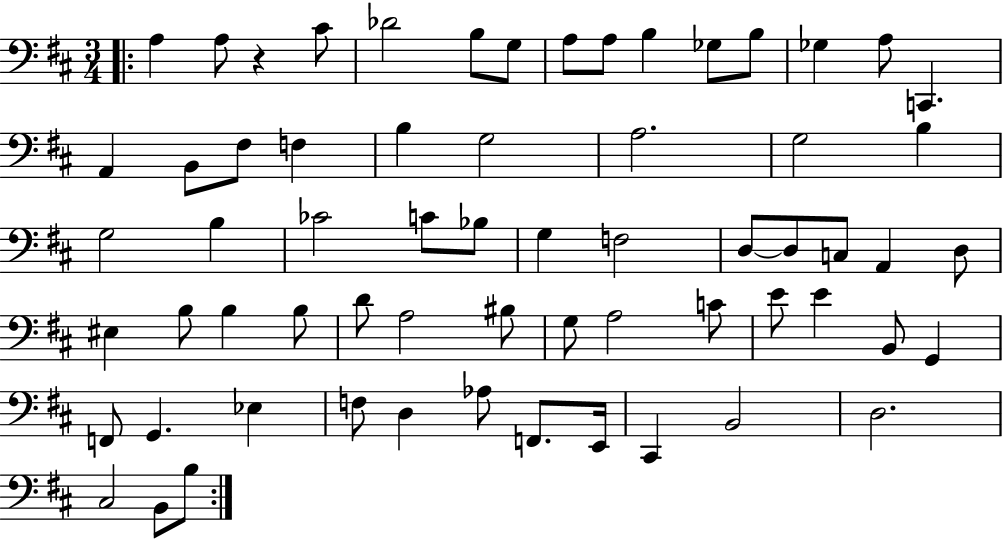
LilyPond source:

{
  \clef bass
  \numericTimeSignature
  \time 3/4
  \key d \major
  \repeat volta 2 { \bar ".|:" a4 a8 r4 cis'8 | des'2 b8 g8 | a8 a8 b4 ges8 b8 | ges4 a8 c,4. | \break a,4 b,8 fis8 f4 | b4 g2 | a2. | g2 b4 | \break g2 b4 | ces'2 c'8 bes8 | g4 f2 | d8~ d8 c8 a,4 d8 | \break eis4 b8 b4 b8 | d'8 a2 bis8 | g8 a2 c'8 | e'8 e'4 b,8 g,4 | \break f,8 g,4. ees4 | f8 d4 aes8 f,8. e,16 | cis,4 b,2 | d2. | \break cis2 b,8 b8 | }
}